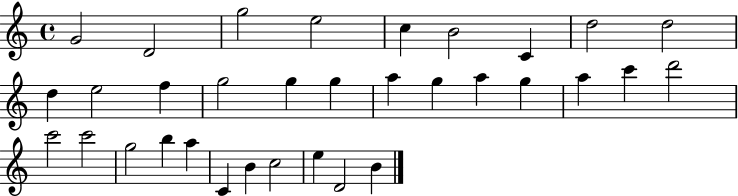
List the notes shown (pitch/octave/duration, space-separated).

G4/h D4/h G5/h E5/h C5/q B4/h C4/q D5/h D5/h D5/q E5/h F5/q G5/h G5/q G5/q A5/q G5/q A5/q G5/q A5/q C6/q D6/h C6/h C6/h G5/h B5/q A5/q C4/q B4/q C5/h E5/q D4/h B4/q